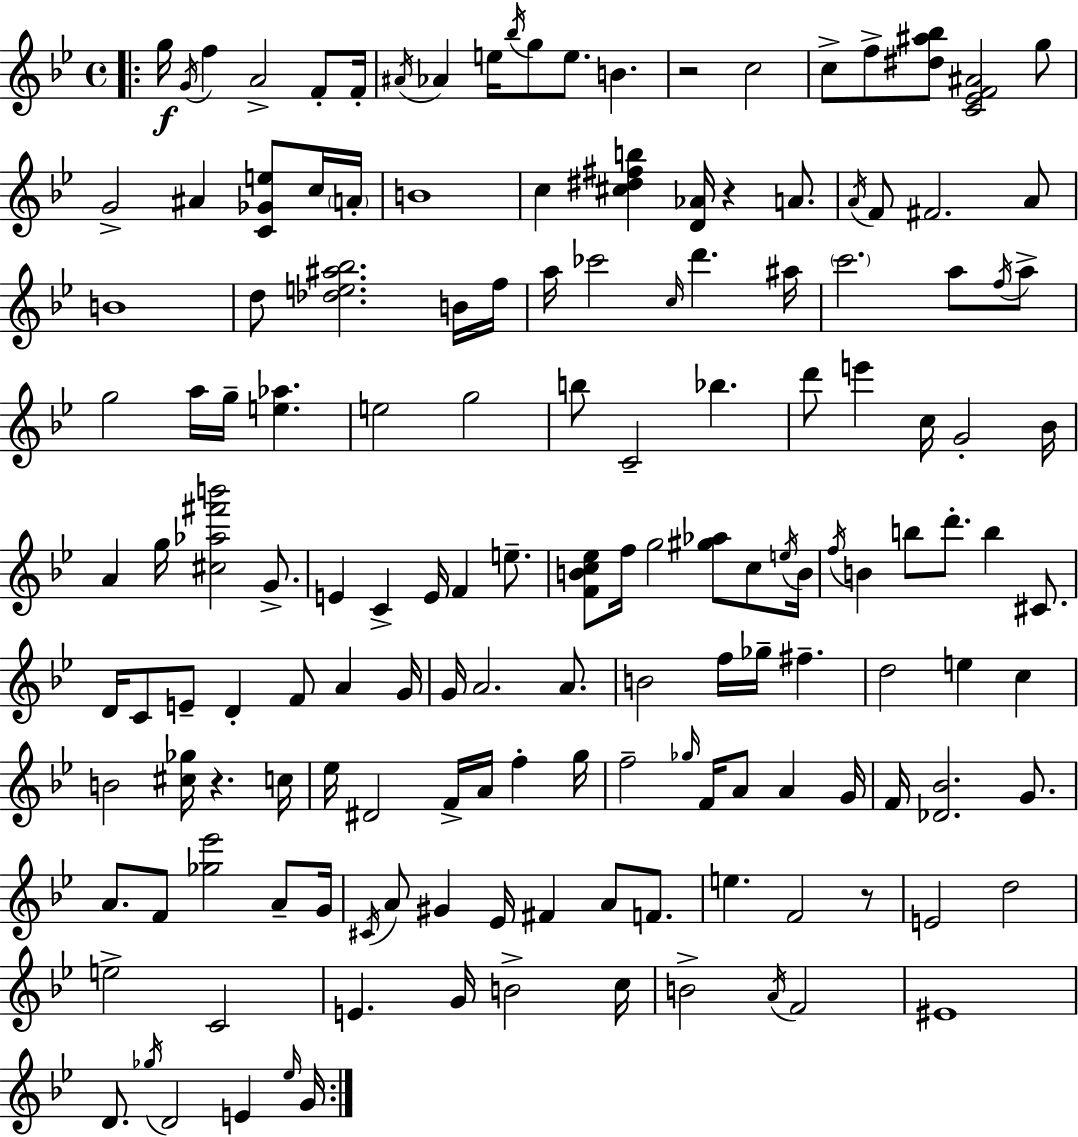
X:1
T:
M:C
L:1/8
K:Bb
|: !f!g/2 {/G/2} f2 !accent!A4 .F .F/2 | {/^A/2} _A2 =e/2 {/b/2} g =e3/2 =B3 | z4 c4 | !accent!c !accent!f [^d^ab] [CEF^A]4 g |
!accent!G4 ^A2 [C_G=e] c/2 .=A/2 | =B8 | c2 [^c^d^f=b]2 [=D_A]/2 z2 =A3/2 | {/A/2} F ^F6 A |
=B8 | d [_d=e^ab]6 =B/2 f/2 | a/2 _c'4 {=c/2} d'3 ^a/2 | c'6 a {/f/2} !accent!a |
g4 a/2 !tenuto!g/2 [=e_a]3 | =e4 g4 | =b !tenuto!C4 _b3 | d' =e'2 c/2 .G4 B/2 |
A2 g/2 [^c_a^f'=b']4 !accent!G3/2 | =E2 !accent!C2 =E/2 F2 !tenuto!=e3/2 | [F=Bce] f/2 g4 [^g_a] c {/=e/2} =B/2 | {/f/2} =B2 =b .d'3/2 =b2 ^C3/2 |
D/2 C !tenuto!=E .D2 F A2 G/2 | G/2 A6 A3/2 | =B4 f/2 !tenuto!_g/2 !tenuto!^f3 | d4 =e2 c2 |
=B4 [^c_g]/2 z3 =c/2 | e/2 ^D4 !accent!F/2 A/2 .f2 g/2 | !tenuto!f4 {_g/2} F/2 A A2 =G/2 | F/2 [_DB]6 G3/2 |
A3/2 F [_ge']4 !tenuto!A =G/2 | {/^C/2} A ^G2 E/2 ^F2 A =F3/2 | =e3 F4 z | =E4 d4 |
!accent!=e4 C4 | =E3 G/2 !accent!=B4 c/2 | !accent!=B4 {/A/2} F4 | ^E8 |
D3/2 {/_g/2} D4 =E2 {_e/2} =G/2 :|